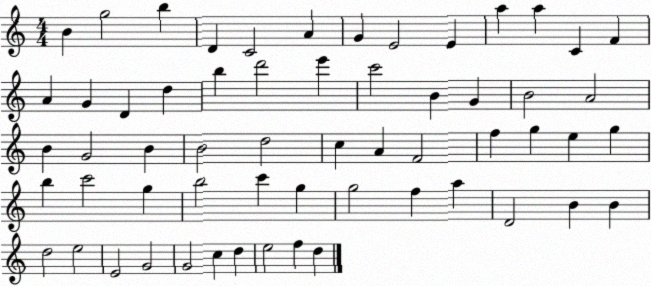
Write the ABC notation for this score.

X:1
T:
M:4/4
L:1/8
K:C
B2 g4 b2 | D2 C4 A2 | G2 E4 E2 | a2 a2 C2 F2 |
A2 G2 D2 d2 | b2 d'4 e'2 | c'4 B2 G2 | B4 A4 |
B2 G4 B2 | B4 d4 | c2 A2 F4 | f2 g2 e2 g2 |
b2 c'4 g2 | b4 c'2 g2 | g4 f2 a2 | D4 B2 B2 |
d4 e4 | E4 G4 | G4 c2 d2 | e4 f2 d2 |]